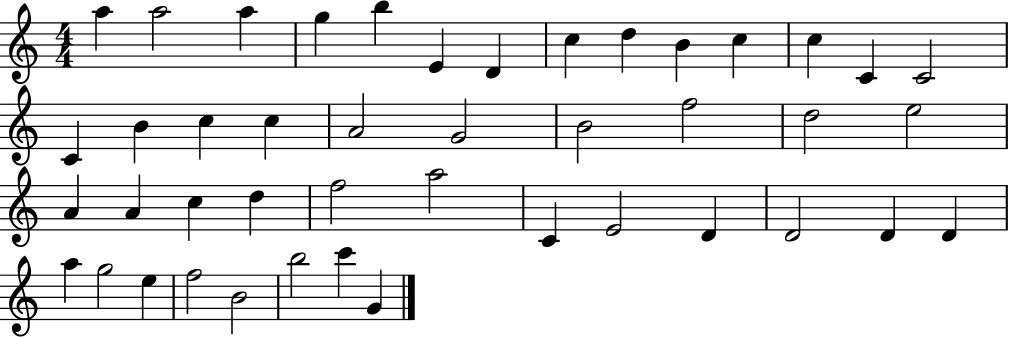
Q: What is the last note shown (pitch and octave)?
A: G4